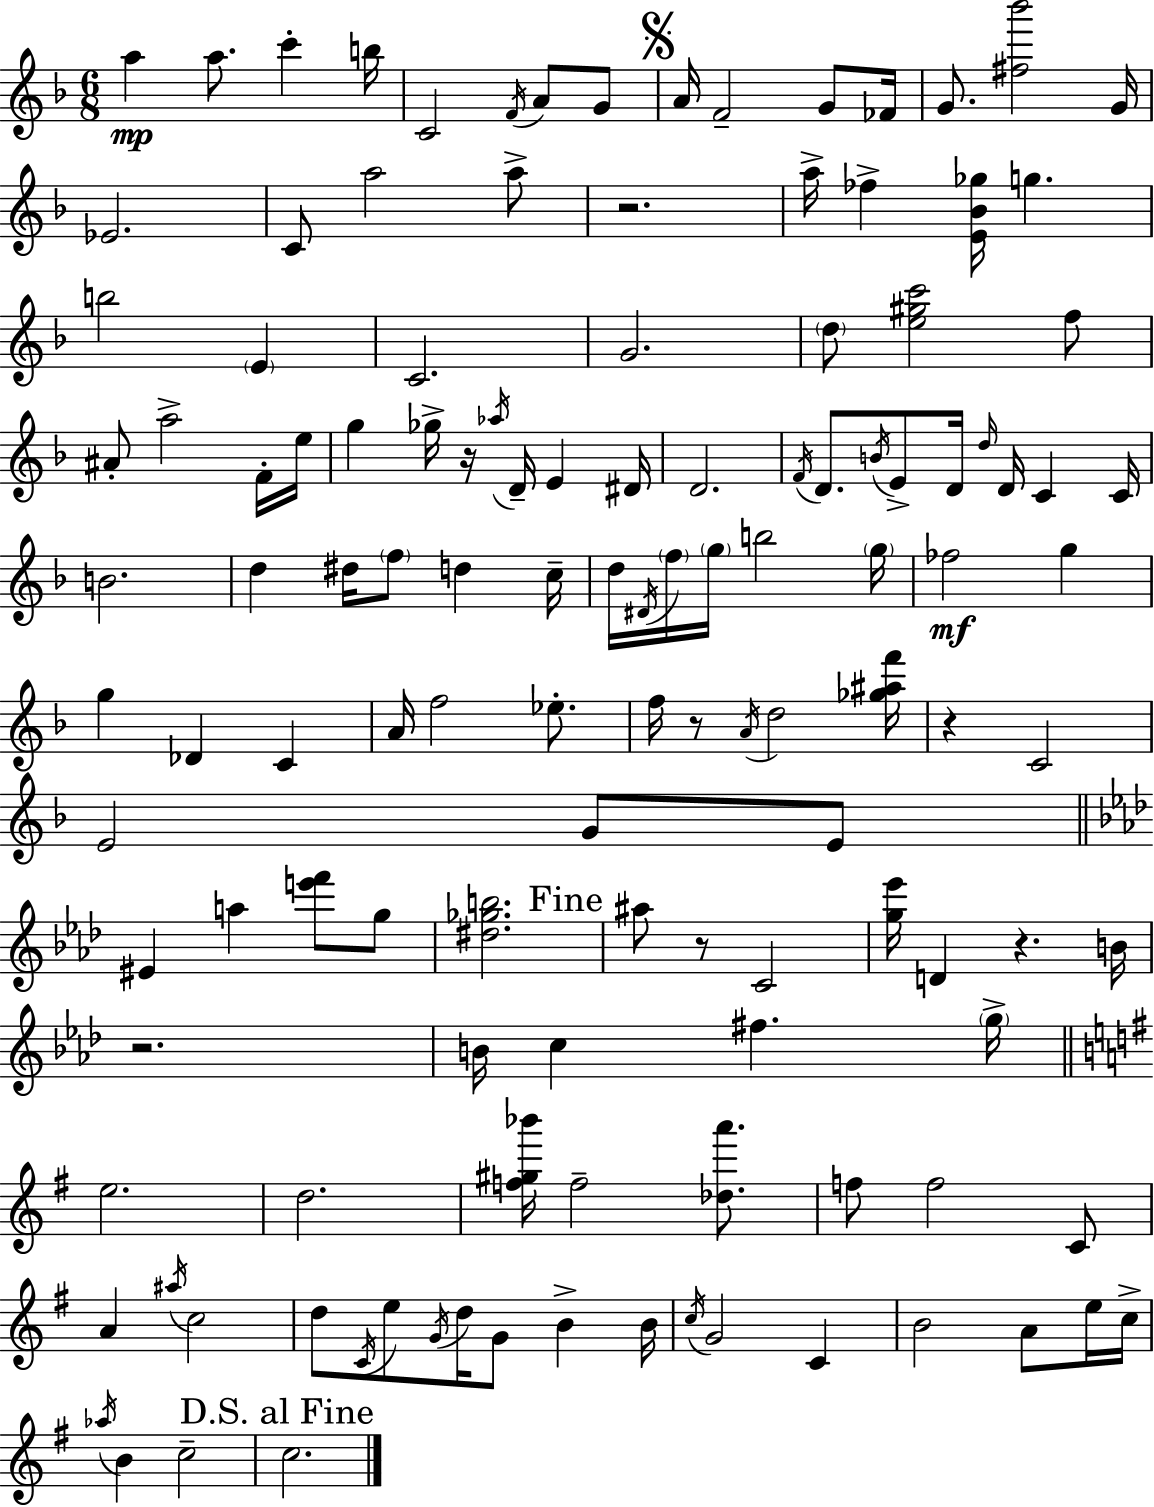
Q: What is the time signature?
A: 6/8